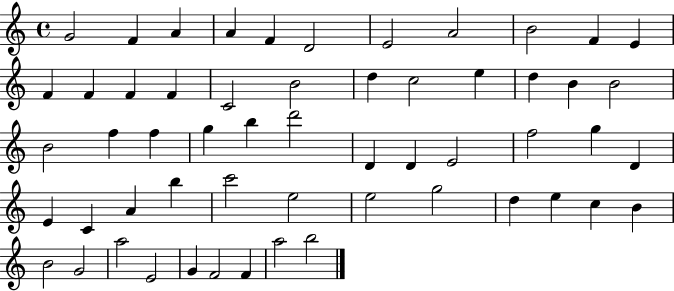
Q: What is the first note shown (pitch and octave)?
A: G4